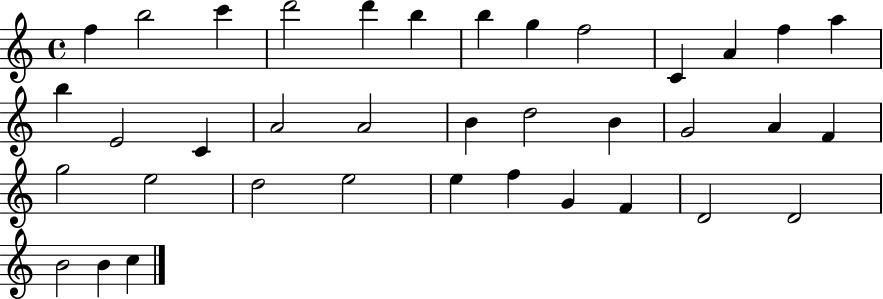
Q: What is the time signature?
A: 4/4